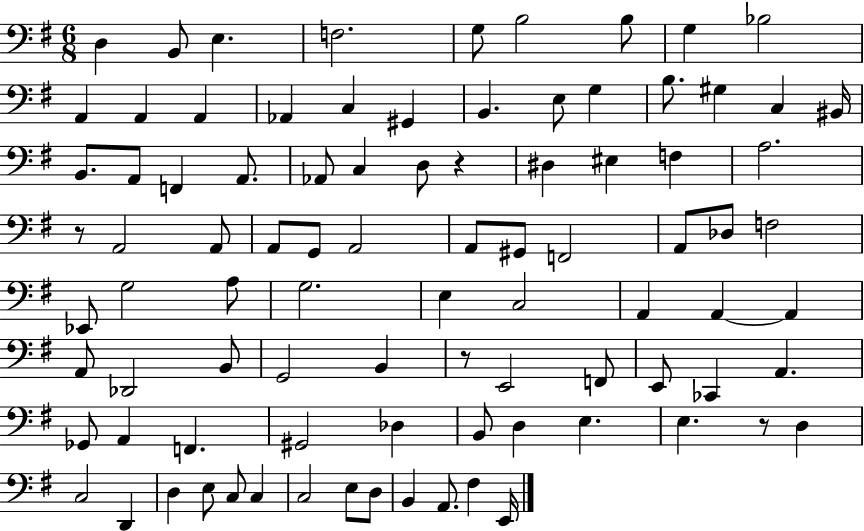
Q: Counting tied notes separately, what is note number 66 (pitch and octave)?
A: F2